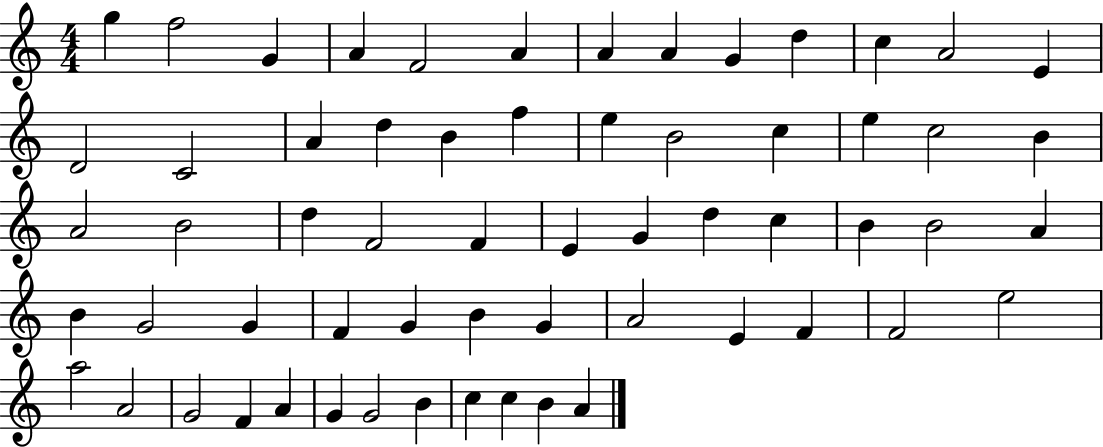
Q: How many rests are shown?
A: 0